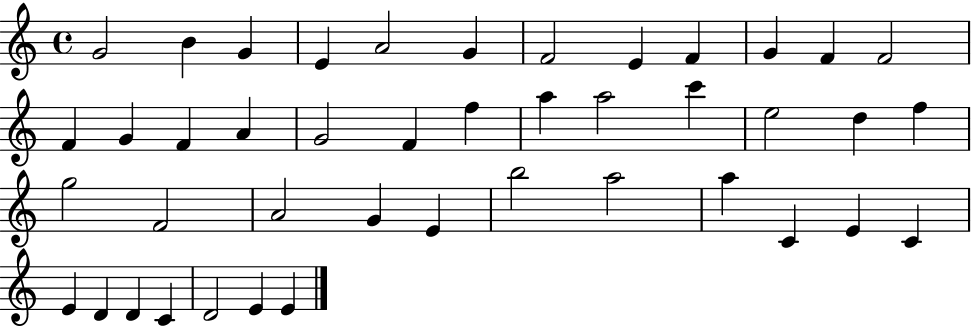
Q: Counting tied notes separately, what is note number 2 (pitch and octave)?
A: B4